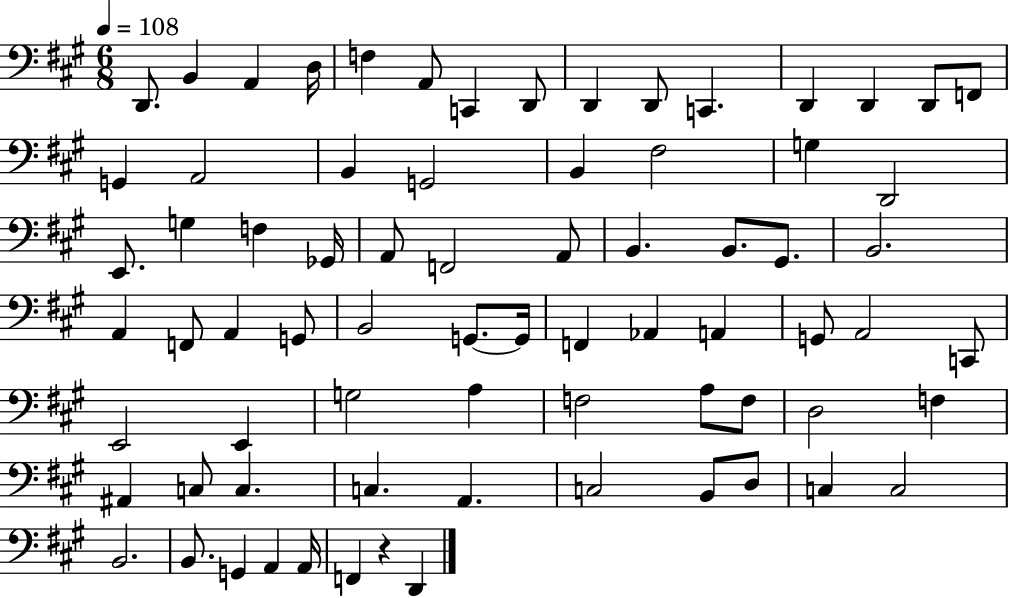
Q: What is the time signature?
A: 6/8